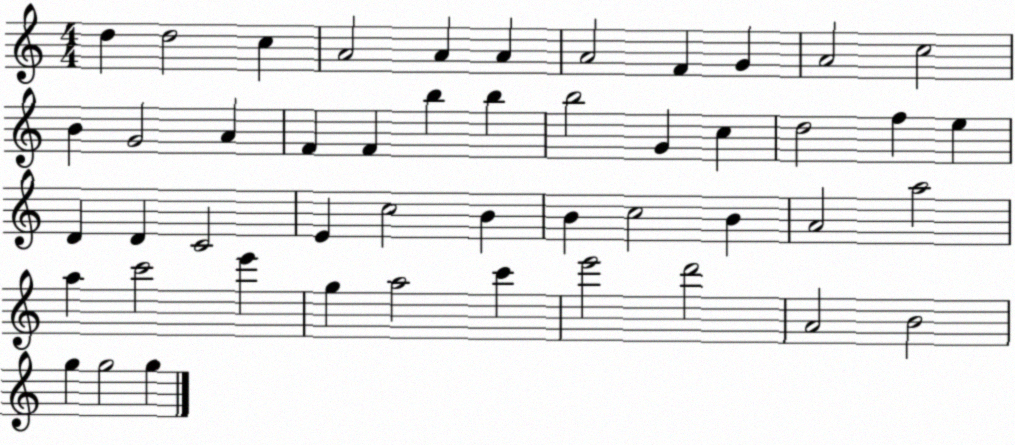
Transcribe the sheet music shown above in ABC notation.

X:1
T:
M:4/4
L:1/8
K:C
d2 d4 c2 | A4 A2 A2 | A4 F2 G2 | A4 c4 |
B2 G4 A2 | F2 F2 b2 b2 | b4 G2 c2 | d4 f2 e2 |
D2 D2 C4 | E2 c4 B2 | B2 c4 B2 | A4 a4 |
a2 c'4 e'2 | g2 a4 c'2 | e'4 d'4 | A4 B4 |
g2 g4 g2 |]